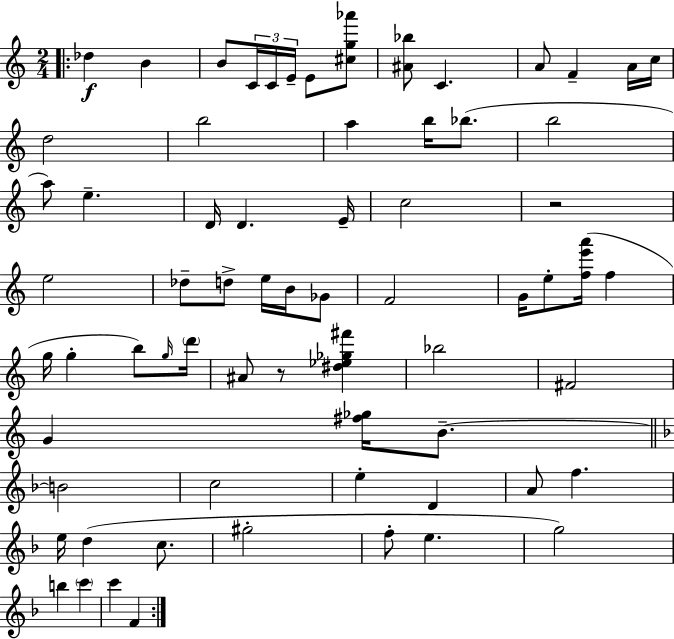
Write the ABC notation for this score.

X:1
T:
M:2/4
L:1/8
K:Am
|: !f!_d2 B2 | B (3C/2 C/2 !tenuto!E/2 E [^cg_a'] | [^A_b] C3 | A !tenuto!F2 A/2 c/2 |
d4 | b4 | a2 b/2 (_b3/2 | b4 |
a) !tenuto!e3 | D/2 D3 !tenuto!E/2 | c4 | z4 |
e4 | !tenuto!_d !accent!=d e/2 B/2 _G | F4 | G/2 .e ([fe'a']/2 f2 |
g/2 .g2 b) {g/2} d'/2 | ^A z [^d_e_g^f']2 | _b4 | ^F4 |
G2 [^f_g]/2 !tenuto!B3/2- ||
K:Dm
=B4 | c4 | .e2 D2 | A f3 |
e/2 (d2 c3/2 | .^g4 | .f e3 | g4) |
=b2 c'2 | c'2 F2 :|